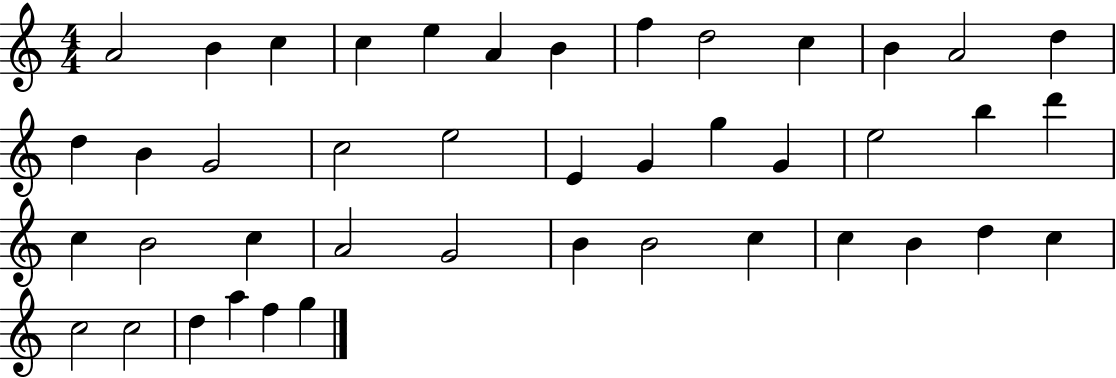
X:1
T:
M:4/4
L:1/8
K:C
A4 B2 c2 | c2 e2 A2 B2 | f2 d4 c2 | B2 A4 d2 |
d2 B2 G4 | c4 e4 | E2 G2 g2 G2 | e4 b2 d'2 |
c2 B4 c2 | A4 G4 | B2 B4 c2 | c2 B2 d2 c2 |
c4 c4 | d2 a2 f2 g2 |]